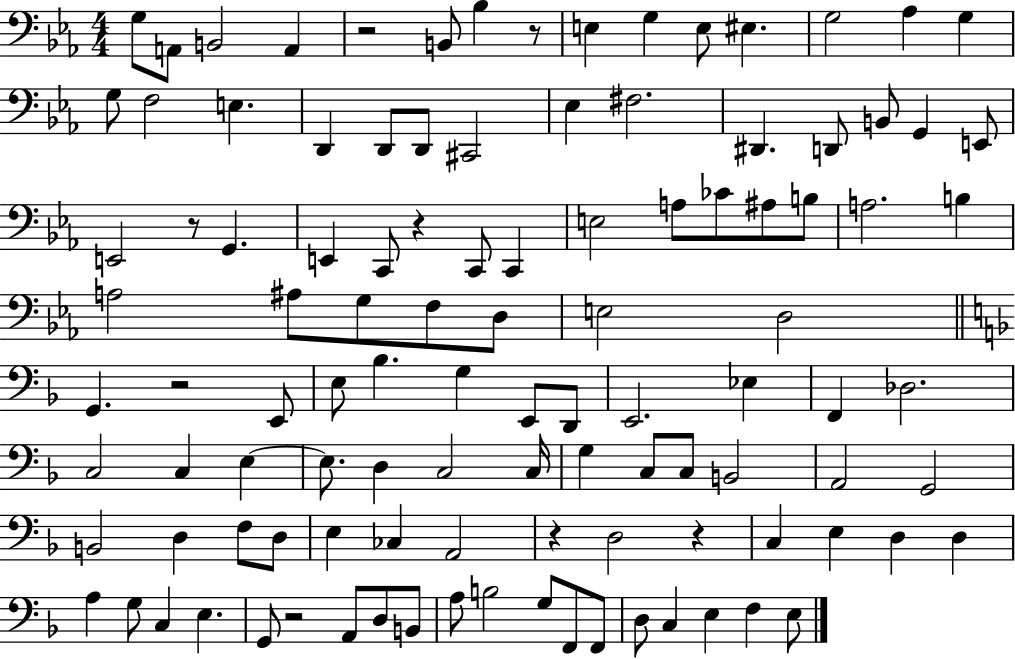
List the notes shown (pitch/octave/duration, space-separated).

G3/e A2/e B2/h A2/q R/h B2/e Bb3/q R/e E3/q G3/q E3/e E#3/q. G3/h Ab3/q G3/q G3/e F3/h E3/q. D2/q D2/e D2/e C#2/h Eb3/q F#3/h. D#2/q. D2/e B2/e G2/q E2/e E2/h R/e G2/q. E2/q C2/e R/q C2/e C2/q E3/h A3/e Cb4/e A#3/e B3/e A3/h. B3/q A3/h A#3/e G3/e F3/e D3/e E3/h D3/h G2/q. R/h E2/e E3/e Bb3/q. G3/q E2/e D2/e E2/h. Eb3/q F2/q Db3/h. C3/h C3/q E3/q E3/e. D3/q C3/h C3/s G3/q C3/e C3/e B2/h A2/h G2/h B2/h D3/q F3/e D3/e E3/q Cb3/q A2/h R/q D3/h R/q C3/q E3/q D3/q D3/q A3/q G3/e C3/q E3/q. G2/e R/h A2/e D3/e B2/e A3/e B3/h G3/e F2/e F2/e D3/e C3/q E3/q F3/q E3/e